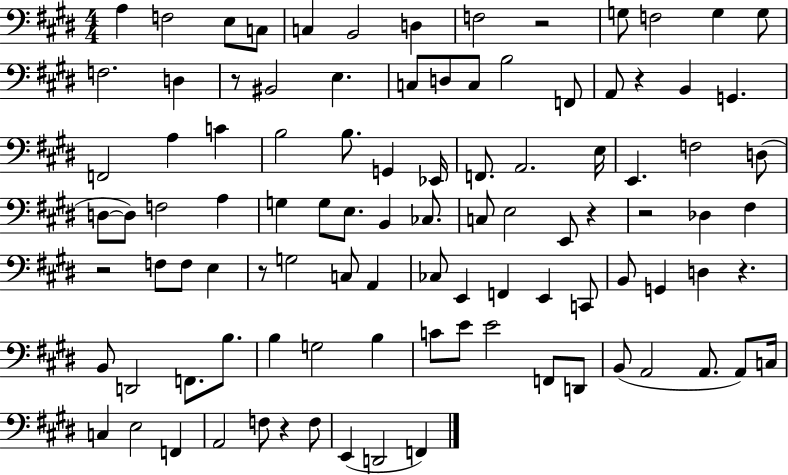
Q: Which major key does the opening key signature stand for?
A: E major